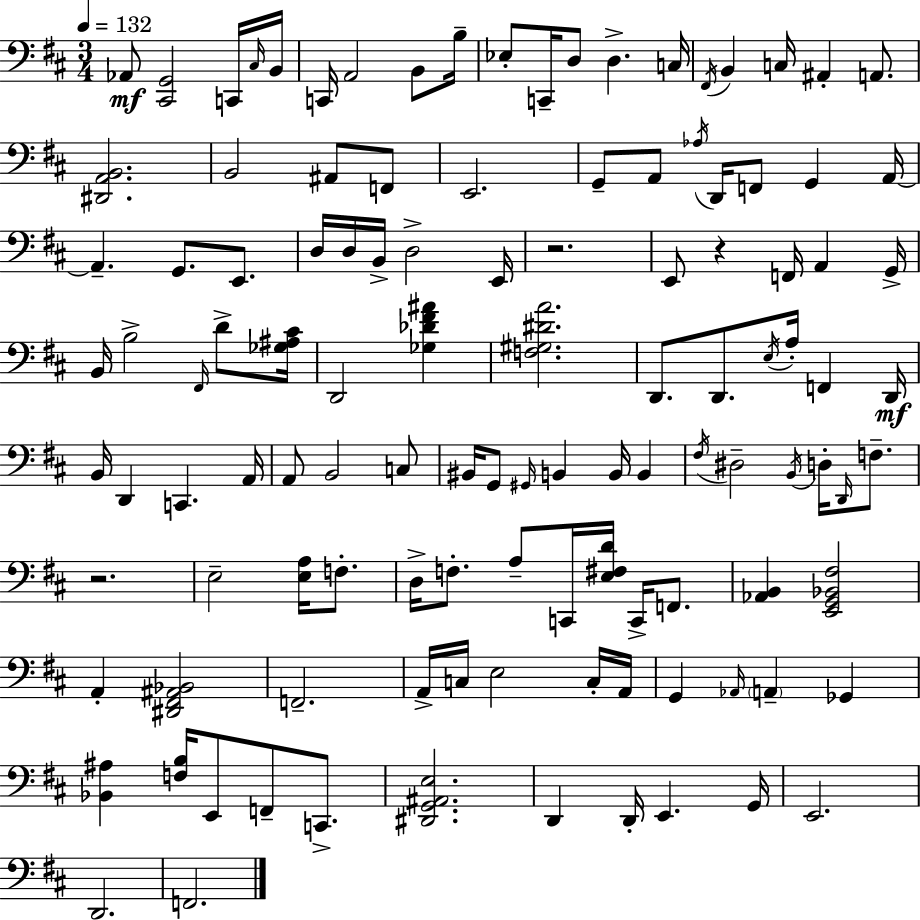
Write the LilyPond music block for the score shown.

{
  \clef bass
  \numericTimeSignature
  \time 3/4
  \key d \major
  \tempo 4 = 132
  aes,8\mf <cis, g,>2 c,16 \grace { cis16 } b,16 | c,16 a,2 b,8 b16-- | ees8-. c,16-- d8 d4.-> c16 | \acciaccatura { fis,16 } b,4 c16 ais,4-. a,8. | \break <dis, a, b,>2. | b,2 ais,8 f,8 | e,2. | g,8-- a,8 \acciaccatura { aes16 } d,16 f,8 g,4 a,16~ | \break a,4.-- g,8. e,8. | d16 d16 b,16-> d2-> e,16 | r2. | e,8 r4 f,16 a,4 g,16-> | \break b,16 b2-> \grace { fis,16 } d'8-> <ges ais cis'>16 | d,2 <ges des' fis' ais'>4 | <f gis dis' a'>2. | d,8. d,8. \acciaccatura { e16 } a16-. f,4 d,16\mf | \break b,16 d,4 c,4. a,16 | a,8 b,2 c8 | bis,16 g,8 \grace { gis,16 } b,4 b,16 b,4 | \acciaccatura { fis16 } dis2-- \acciaccatura { b,16 } d16-. \grace { d,16 } f8.-- | \break r2. | e2-- <e a>16 f8.-. | d16-> f8.-. a8-- c,16 <e fis d'>16 c,16-> f,8. | <aes, b,>4 <e, g, bes, fis>2 | \break a,4-. <dis, fis, ais, bes,>2 | f,2.-- | a,16-> c16 e2 c16-. a,16 | g,4 \grace { aes,16 } \parenthesize a,4-- ges,4 | \break <bes, ais>4 <f b>16 e,8 f,8-- c,8.-> | <dis, g, ais, e>2. | d,4 d,16-. e,4. g,16 | e,2. | \break d,2. | f,2. | \bar "|."
}